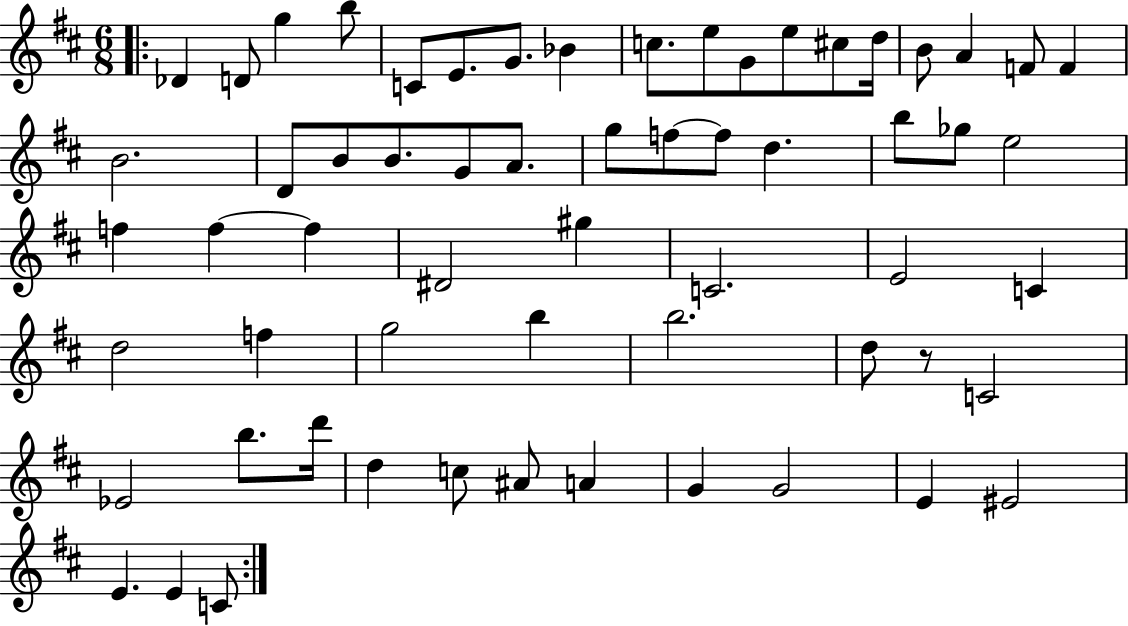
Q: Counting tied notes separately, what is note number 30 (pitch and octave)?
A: Gb5